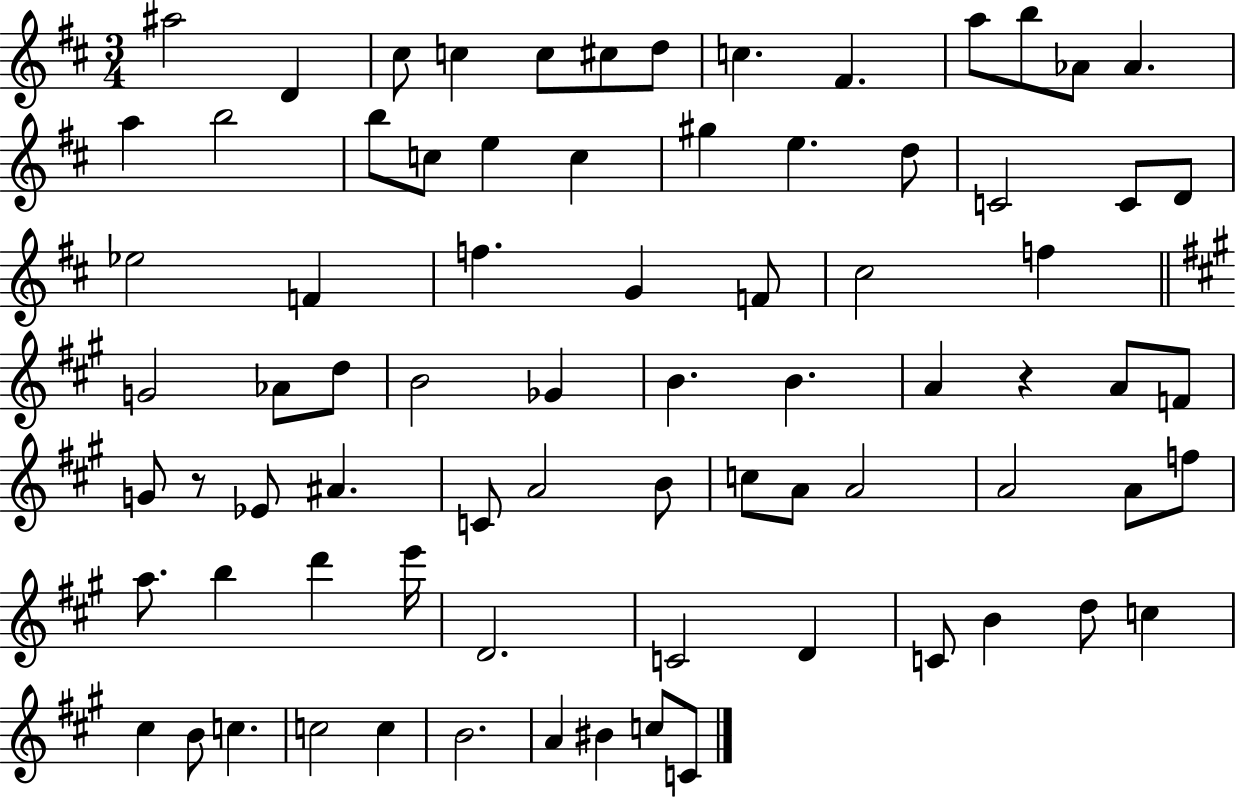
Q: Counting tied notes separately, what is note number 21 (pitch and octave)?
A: E5